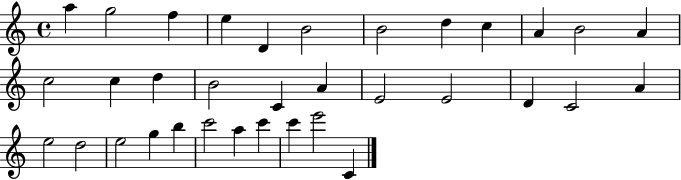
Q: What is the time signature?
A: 4/4